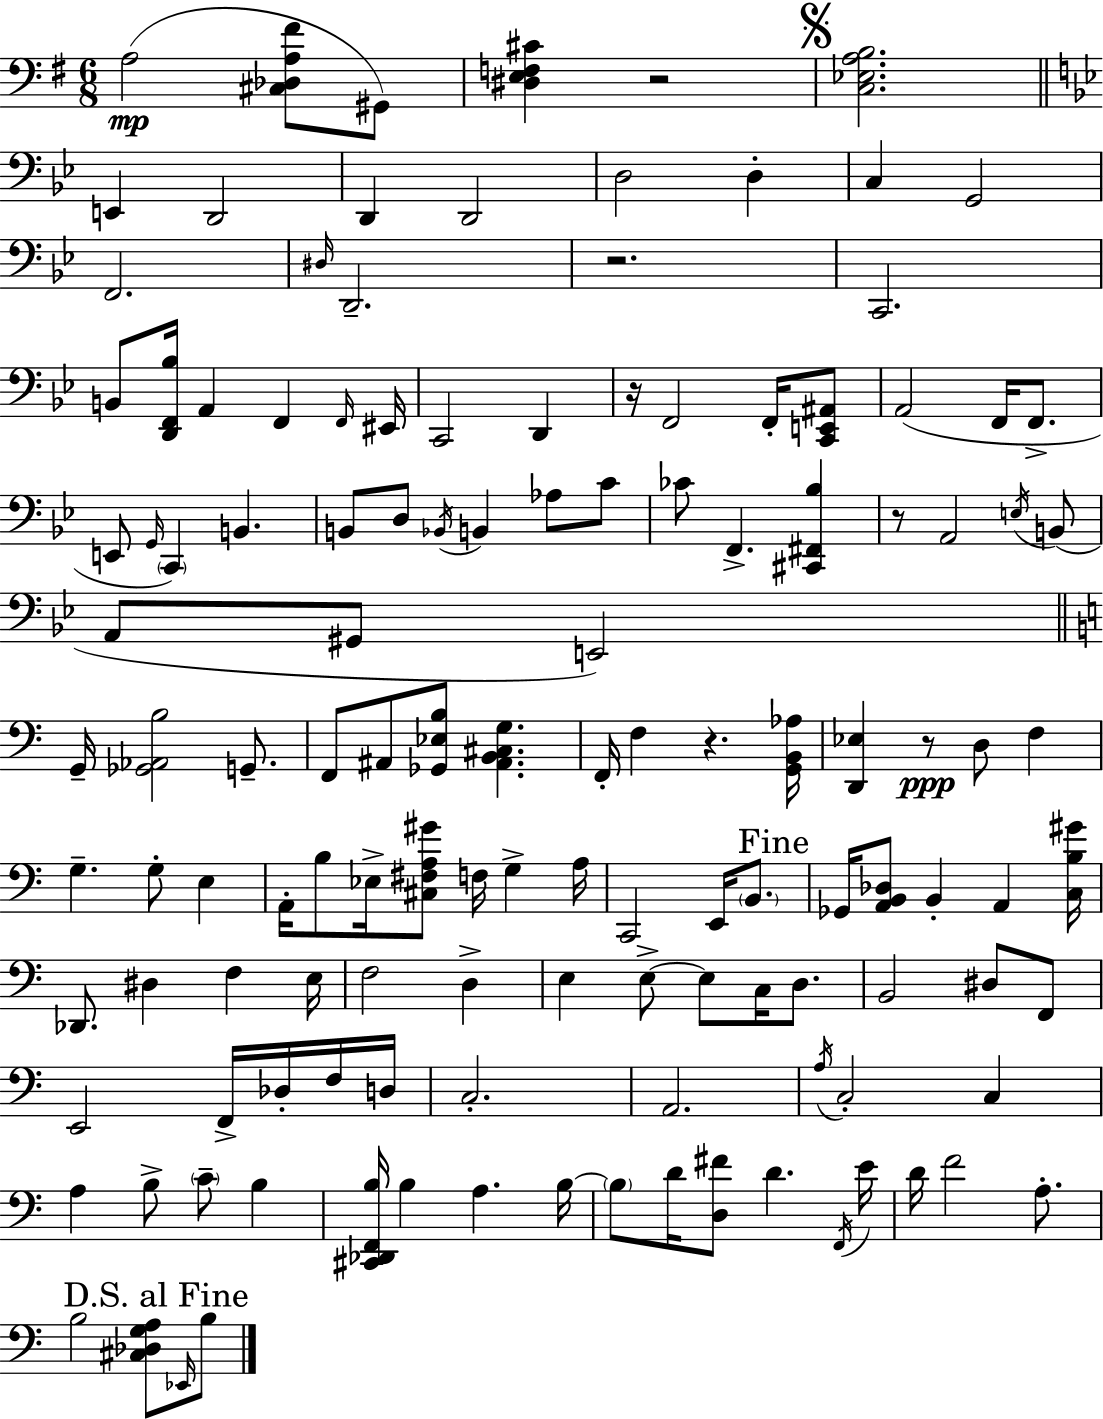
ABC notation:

X:1
T:
M:6/8
L:1/8
K:G clef=bass
(!mp!A,4 [^C,_D,A,F] ^G,,) | [^D,E,=F,^C]2 z4 !segno!| [C,_E,A,B,]6 ||
K:Bb clef=bass
=E,,2 D,,4 | D,,2 D,,4 | D,4 .D,2 | C,2 G,,4 |
F,,6 | {^D,/2} !tenuto!=D,,6 | z6 | C,,6 |
=B,, [D,,F,,_B,]/2 A,,2 F,,2 {F,,/2} ^E,,/2 | C,,4 D,,2 | z/2 F,,4 .F,,/2 [C,,=E,,^A,,] | (A,,4 F,,/2 !accent!F,,3/2 |
=E,, {G,,/2} C,,2) =B,,3 | =B,, D, {/_B,,/2} =B,,2 _A, C | _C !accent!F,,3 [^C,,^F,,B,]2 | z A,,4 {/=E,/2} (=B,, |
A,, ^G,, =E,,4) ||
K:C clef=bass
!tenuto!G,,/2 [_G,,_A,,B,]4 !tenuto!=G,,3/2 | F,, ^A,, [_G,,_E,B,] [^A,,B,,^C,=G,]3 | .F,,/2 F,2 z3 [G,,B,,_A,]/2 | [D,,_E,]2 !ppp!z D, F,2 |
!tenuto!G,3 .G, E,2 | .A,,/2 B, !accent!_E,/2 [^C,^F,A,^G] =F,/2 !accent!=G,2 A,/2 | C,,4 E,,/2 B,,3/2 "^Fine"| _G,,/2 [A,,B,,_D,] .B,,2 A,,2 [C,B,^G]/2 |
_D,,3/2 ^D,2 F,2 E,/2 | F,4 !accent!D,2 | E,2 !accent!E,- E, C,/2 D,3/2 | B,,4 ^D, F,, |
E,,4 !accent!F,,/2 ._D,/2 F,/2 =D,/2 | .C,6 | A,,6 | {/A,/2} .C,4 C,2 |
A,2 !accent!B, !tenuto!C B,2 | [^C,,_D,,F,,B,]/2 B,2 A,3 B,/2- | B, D/2 [D,^F] D3 {/=F,,/2} E/2 | D/2 F4 .A,3/2 |
B,4 [^C,_D,G,A,] {_E,,/2} B, "^D.S. al Fine"|]